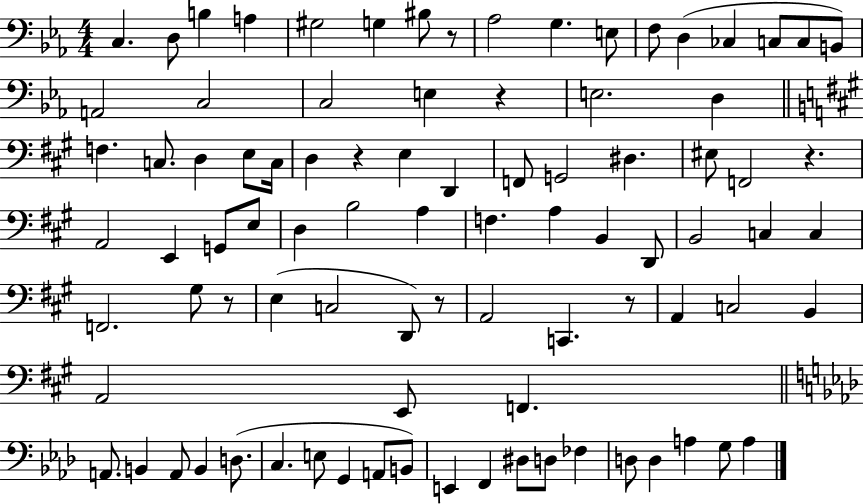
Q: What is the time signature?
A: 4/4